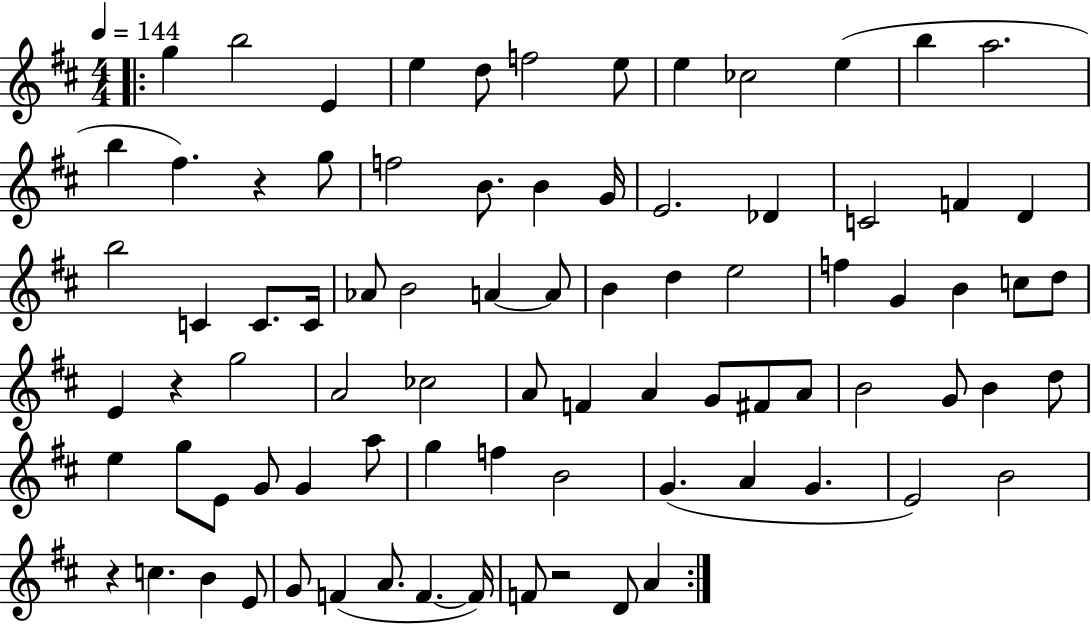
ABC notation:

X:1
T:
M:4/4
L:1/8
Q:1/4=144
K:D
|: g2 b4 E2 | e2 d =f4 e | e2 _c4 (e2 | b2 a6 |
b2 f3) z2 g | =f4 B3/2 B2 G/2 | E6 _D2 | =C4 =F2 D2 |
b4 =C2 =C3/2 =C/2 | _A B4 =A2- =A | B2 d2 e4 | =f2 G2 B2 =c d |
E2 z2 g4 | A4 _c4 | A =F2 A2 G ^F A | B4 G B2 d |
e2 g E G G2 a | g2 =f2 B4 | (G3 A2 G3 | E4) B4 |
z2 =c3 B2 E | G (=F2 A3/2 =F3- =F/2) | =F z4 D A2 :|